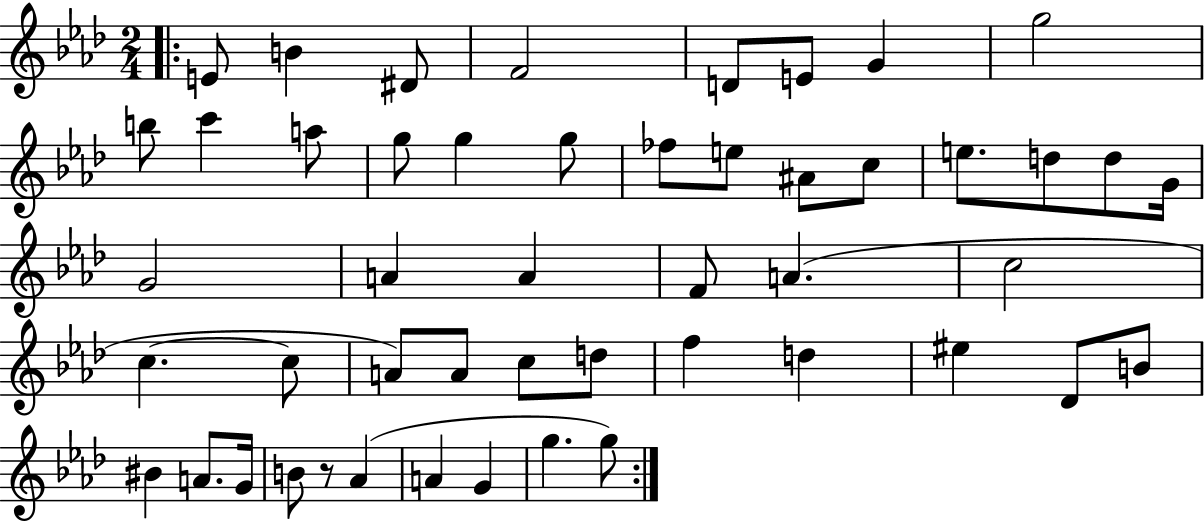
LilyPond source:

{
  \clef treble
  \numericTimeSignature
  \time 2/4
  \key aes \major
  \repeat volta 2 { \bar ".|:" e'8 b'4 dis'8 | f'2 | d'8 e'8 g'4 | g''2 | \break b''8 c'''4 a''8 | g''8 g''4 g''8 | fes''8 e''8 ais'8 c''8 | e''8. d''8 d''8 g'16 | \break g'2 | a'4 a'4 | f'8 a'4.( | c''2 | \break c''4.~ c''8 | a'8) a'8 c''8 d''8 | f''4 d''4 | eis''4 des'8 b'8 | \break bis'4 a'8. g'16 | b'8 r8 aes'4( | a'4 g'4 | g''4. g''8) | \break }
}